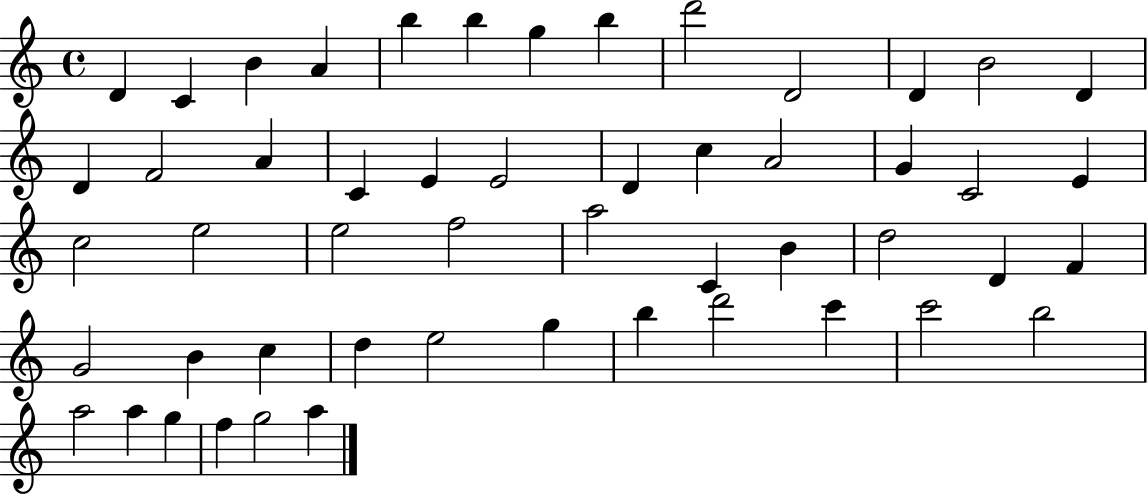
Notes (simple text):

D4/q C4/q B4/q A4/q B5/q B5/q G5/q B5/q D6/h D4/h D4/q B4/h D4/q D4/q F4/h A4/q C4/q E4/q E4/h D4/q C5/q A4/h G4/q C4/h E4/q C5/h E5/h E5/h F5/h A5/h C4/q B4/q D5/h D4/q F4/q G4/h B4/q C5/q D5/q E5/h G5/q B5/q D6/h C6/q C6/h B5/h A5/h A5/q G5/q F5/q G5/h A5/q